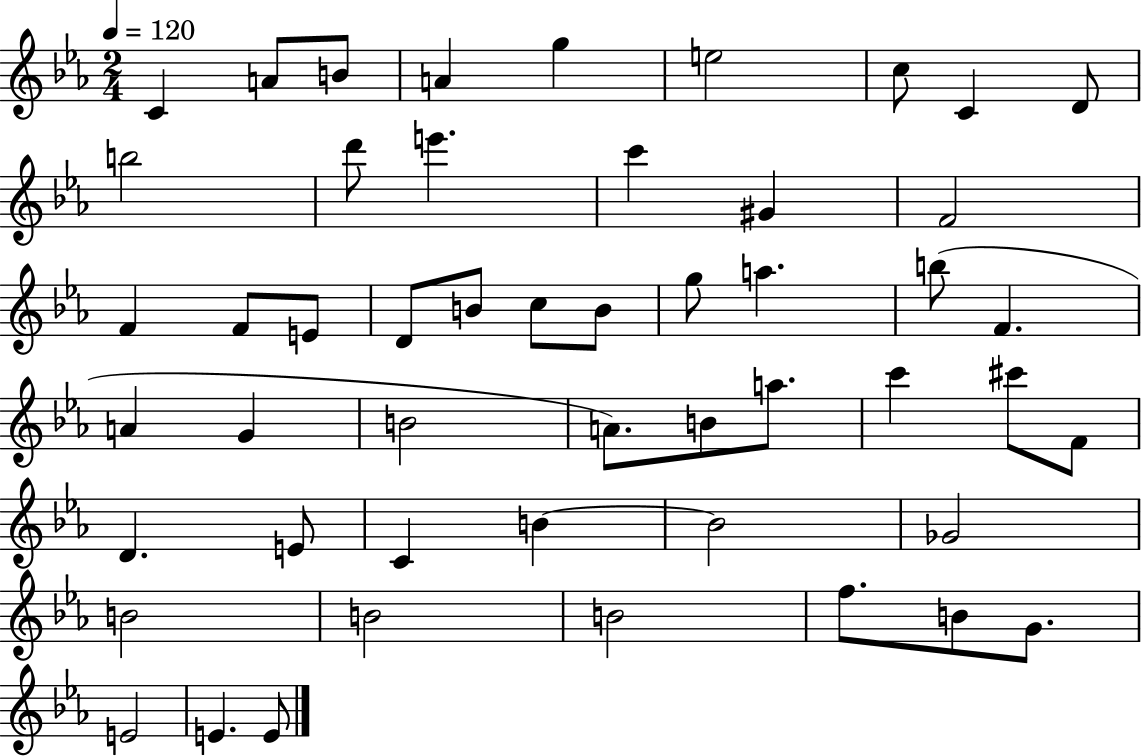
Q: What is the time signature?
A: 2/4